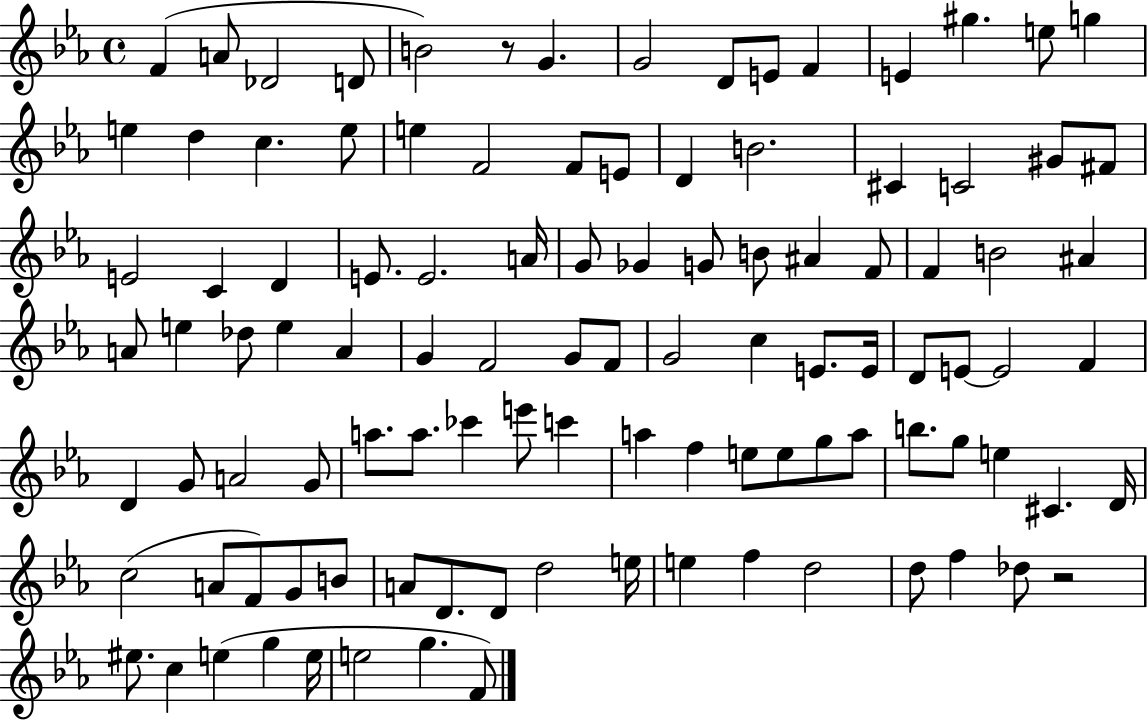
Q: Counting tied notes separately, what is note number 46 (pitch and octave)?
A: Db5